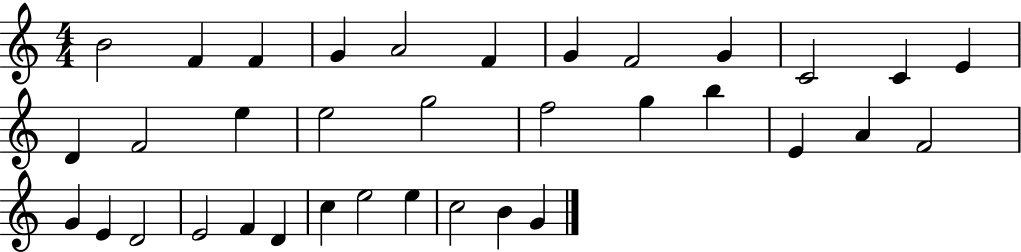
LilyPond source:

{
  \clef treble
  \numericTimeSignature
  \time 4/4
  \key c \major
  b'2 f'4 f'4 | g'4 a'2 f'4 | g'4 f'2 g'4 | c'2 c'4 e'4 | \break d'4 f'2 e''4 | e''2 g''2 | f''2 g''4 b''4 | e'4 a'4 f'2 | \break g'4 e'4 d'2 | e'2 f'4 d'4 | c''4 e''2 e''4 | c''2 b'4 g'4 | \break \bar "|."
}